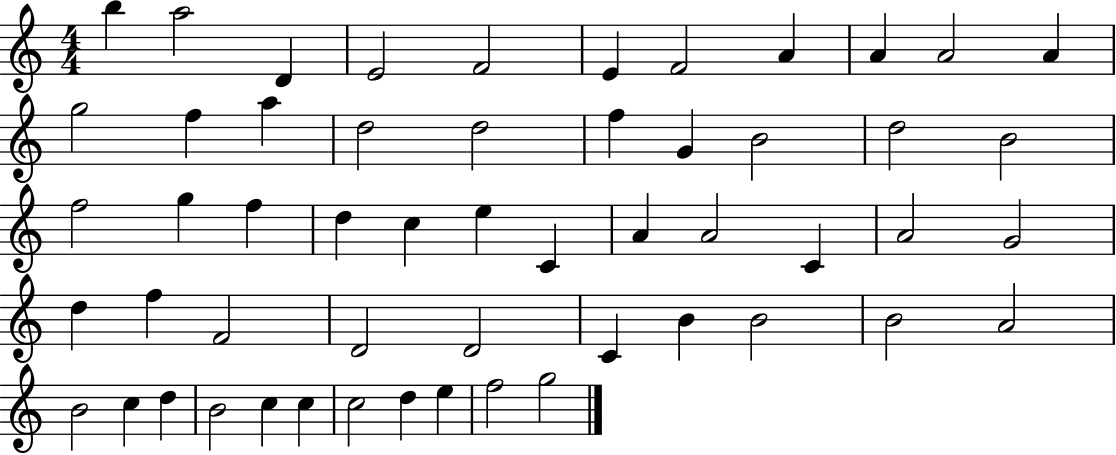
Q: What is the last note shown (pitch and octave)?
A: G5